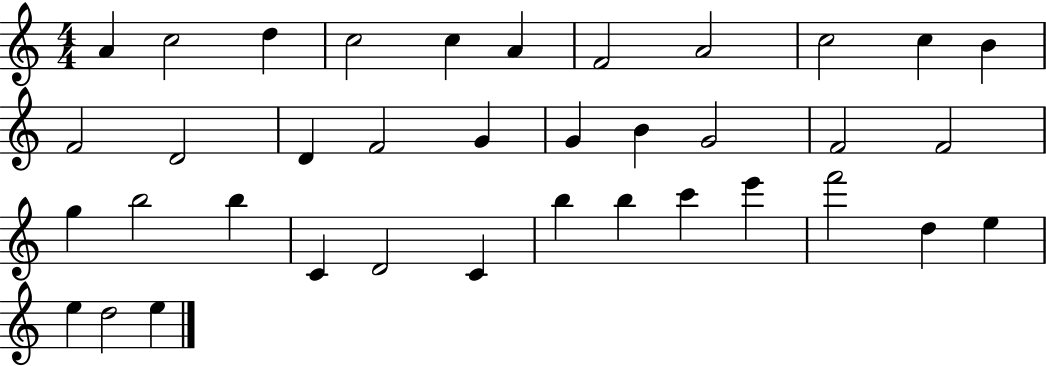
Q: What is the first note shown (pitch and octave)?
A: A4